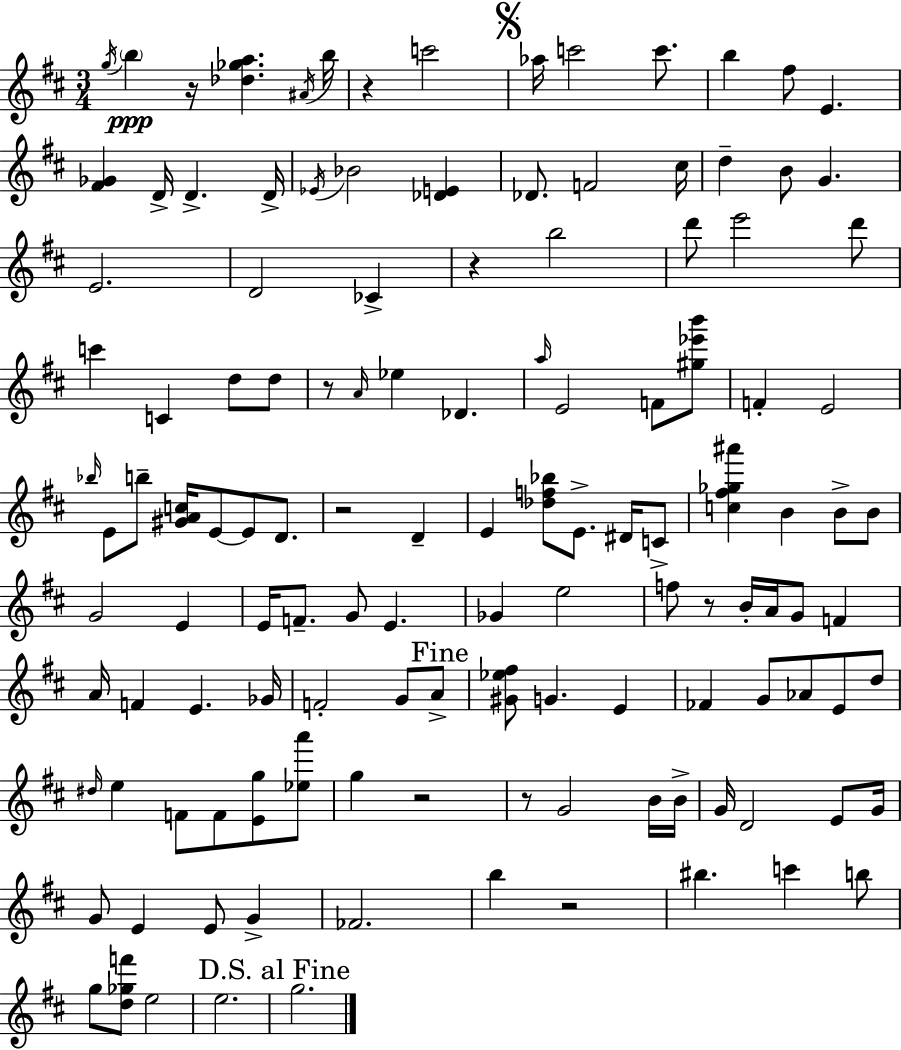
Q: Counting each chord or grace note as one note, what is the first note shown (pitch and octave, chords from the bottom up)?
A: G5